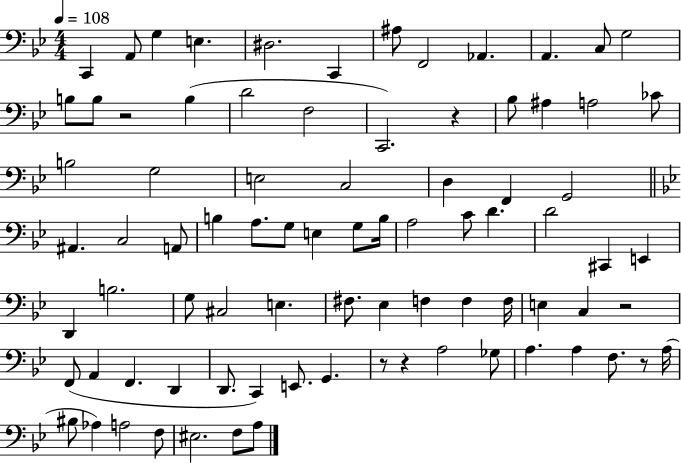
C2/q A2/e G3/q E3/q. D#3/h. C2/q A#3/e F2/h Ab2/q. A2/q. C3/e G3/h B3/e B3/e R/h B3/q D4/h F3/h C2/h. R/q Bb3/e A#3/q A3/h Cb4/e B3/h G3/h E3/h C3/h D3/q F2/q G2/h A#2/q. C3/h A2/e B3/q A3/e. G3/e E3/q G3/e B3/s A3/h C4/e D4/q. D4/h C#2/q E2/q D2/q B3/h. G3/e C#3/h E3/q. F#3/e. Eb3/q F3/q F3/q F3/s E3/q C3/q R/h F2/e A2/q F2/q. D2/q D2/e. C2/q E2/e. G2/q. R/e R/q A3/h Gb3/e A3/q. A3/q F3/e. R/e A3/s B#3/e Ab3/q A3/h F3/e E#3/h. F3/e A3/e